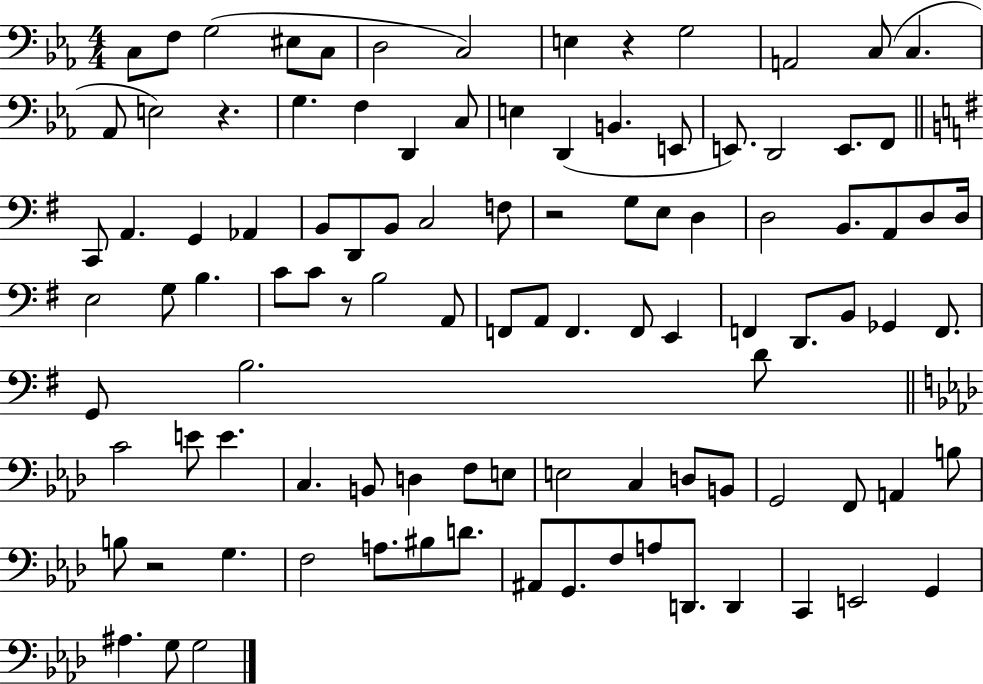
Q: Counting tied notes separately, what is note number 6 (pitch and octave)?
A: D3